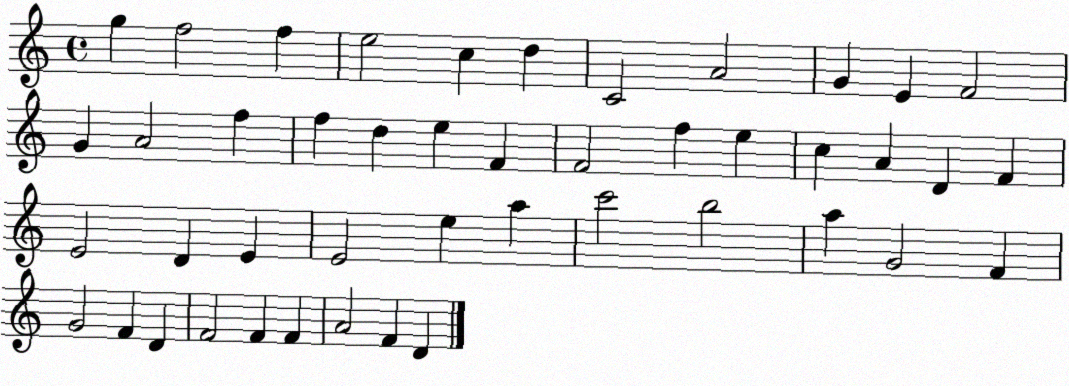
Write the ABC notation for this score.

X:1
T:
M:C
L:1/8
K:C
g2 f4 f2 | e4 c2 d2 | C4 A4 | G2 E2 F4 |
G2 A4 f2 | f2 d2 e2 F2 | F4 f2 e2 | c2 A2 D2 F2 |
E4 D2 E2 | E4 e2 a2 | c'4 b4 | a2 G4 F2 |
G4 F2 D2 | F4 F2 F2 | A4 F2 D2 |]